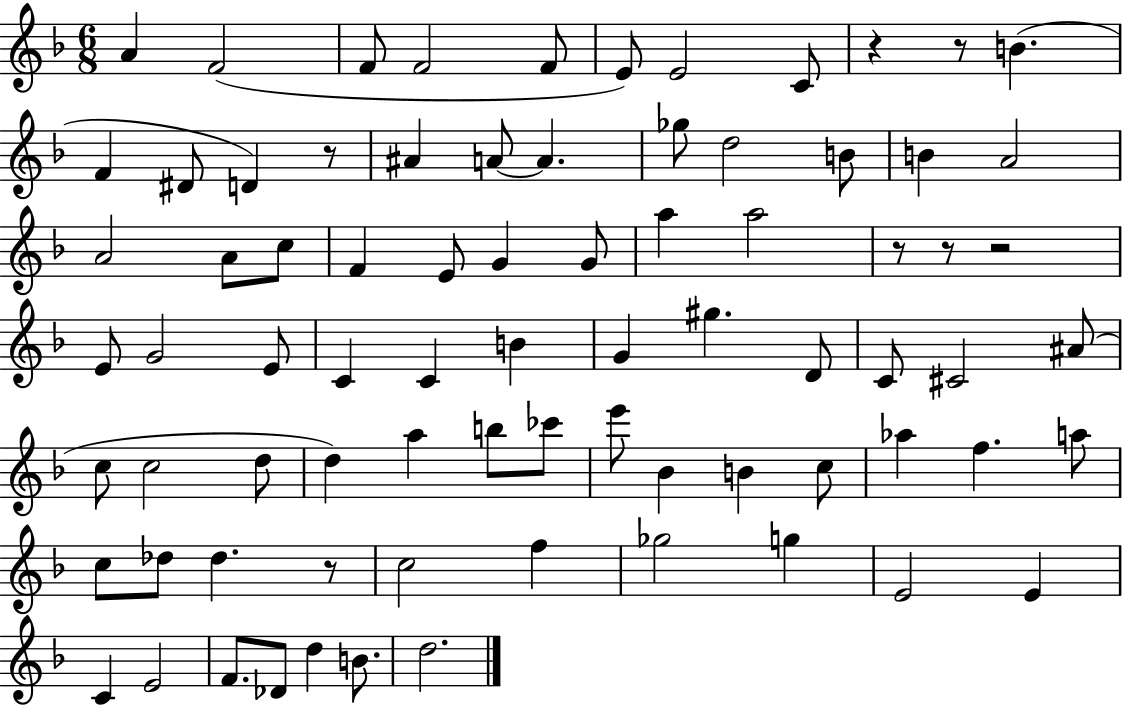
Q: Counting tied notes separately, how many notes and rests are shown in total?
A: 78